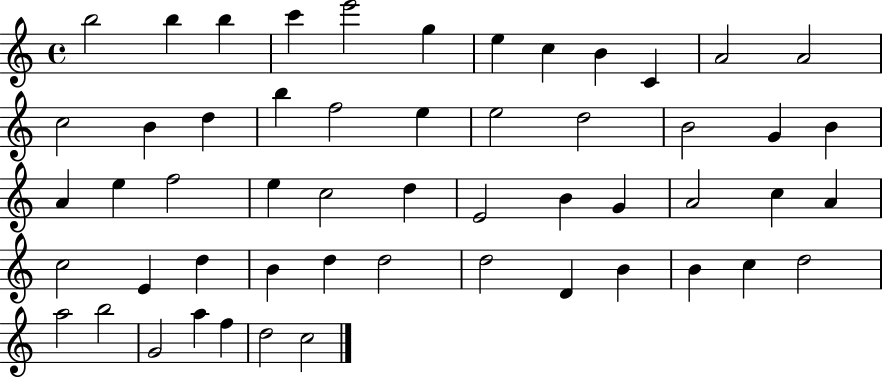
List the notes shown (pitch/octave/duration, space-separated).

B5/h B5/q B5/q C6/q E6/h G5/q E5/q C5/q B4/q C4/q A4/h A4/h C5/h B4/q D5/q B5/q F5/h E5/q E5/h D5/h B4/h G4/q B4/q A4/q E5/q F5/h E5/q C5/h D5/q E4/h B4/q G4/q A4/h C5/q A4/q C5/h E4/q D5/q B4/q D5/q D5/h D5/h D4/q B4/q B4/q C5/q D5/h A5/h B5/h G4/h A5/q F5/q D5/h C5/h